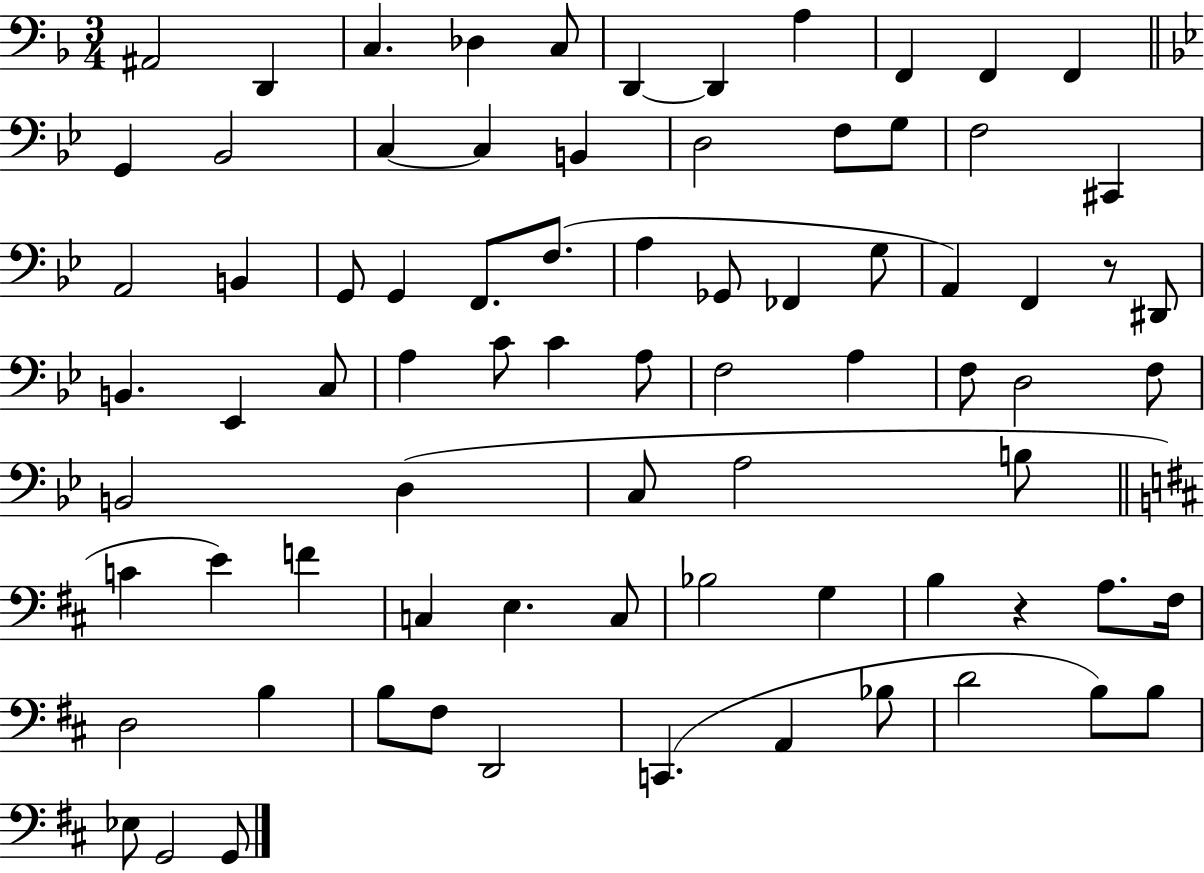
A#2/h D2/q C3/q. Db3/q C3/e D2/q D2/q A3/q F2/q F2/q F2/q G2/q Bb2/h C3/q C3/q B2/q D3/h F3/e G3/e F3/h C#2/q A2/h B2/q G2/e G2/q F2/e. F3/e. A3/q Gb2/e Fb2/q G3/e A2/q F2/q R/e D#2/e B2/q. Eb2/q C3/e A3/q C4/e C4/q A3/e F3/h A3/q F3/e D3/h F3/e B2/h D3/q C3/e A3/h B3/e C4/q E4/q F4/q C3/q E3/q. C3/e Bb3/h G3/q B3/q R/q A3/e. F#3/s D3/h B3/q B3/e F#3/e D2/h C2/q. A2/q Bb3/e D4/h B3/e B3/e Eb3/e G2/h G2/e